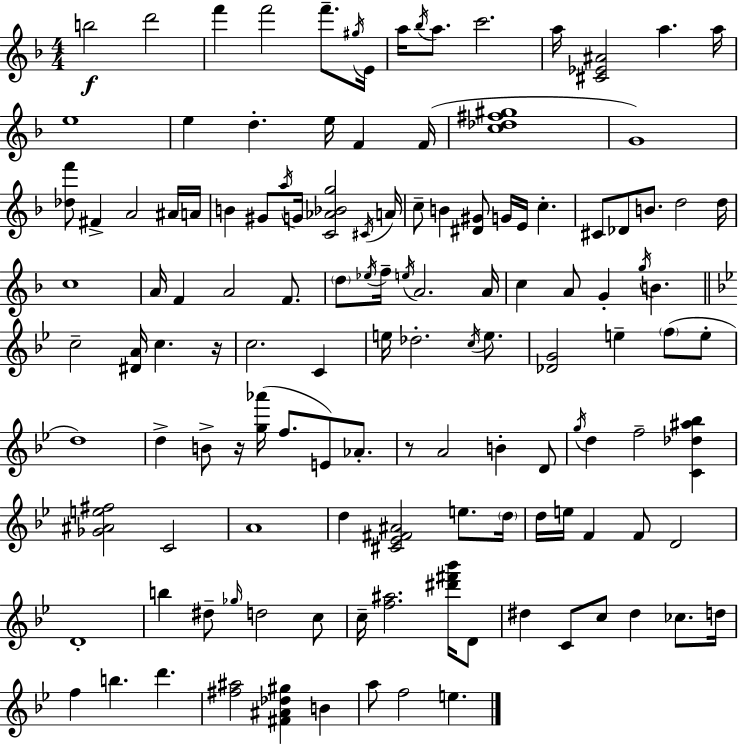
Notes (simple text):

B5/h D6/h F6/q F6/h F6/e. {G#5/s} E4/s A5/s {Bb5/s} A5/e. C6/h. A5/s [C#4,Eb4,A#4]/h A5/q. A5/s E5/w E5/q D5/q. E5/s F4/q F4/s [C5,Db5,F#5,G#5]/w G4/w [Db5,F6]/e F#4/q A4/h A#4/s A4/s B4/q G#4/e {A5/s} G4/s [C4,Ab4,Bb4,G5]/h {C#4/s} A4/s C5/e B4/q [D#4,G#4]/e G4/s E4/s C5/q. C#4/e Db4/e B4/e. D5/h D5/s C5/w A4/s F4/q A4/h F4/e. D5/e {Eb5/s} F5/s {E5/s} A4/h. A4/s C5/q A4/e G4/q {G5/s} B4/q. C5/h [D#4,A4]/s C5/q. R/s C5/h. C4/q E5/s Db5/h. {C5/s} E5/e. [Db4,G4]/h E5/q F5/e E5/e D5/w D5/q B4/e R/s [G5,Ab6]/s F5/e. E4/e Ab4/e. R/e A4/h B4/q D4/e {G5/s} D5/q F5/h [C4,Db5,A#5,Bb5]/q [Gb4,A#4,E5,F#5]/h C4/h A4/w D5/q [C#4,Eb4,F#4,A#4]/h E5/e. D5/s D5/s E5/s F4/q F4/e D4/h D4/w B5/q D#5/e {Gb5/s} D5/h C5/e C5/s [F5,A#5]/h. [D#6,F#6,Bb6]/s D4/e D#5/q C4/e C5/e D#5/q Cb5/e. D5/s F5/q B5/q. D6/q. [F#5,A#5]/h [F#4,A#4,Db5,G#5]/q B4/q A5/e F5/h E5/q.